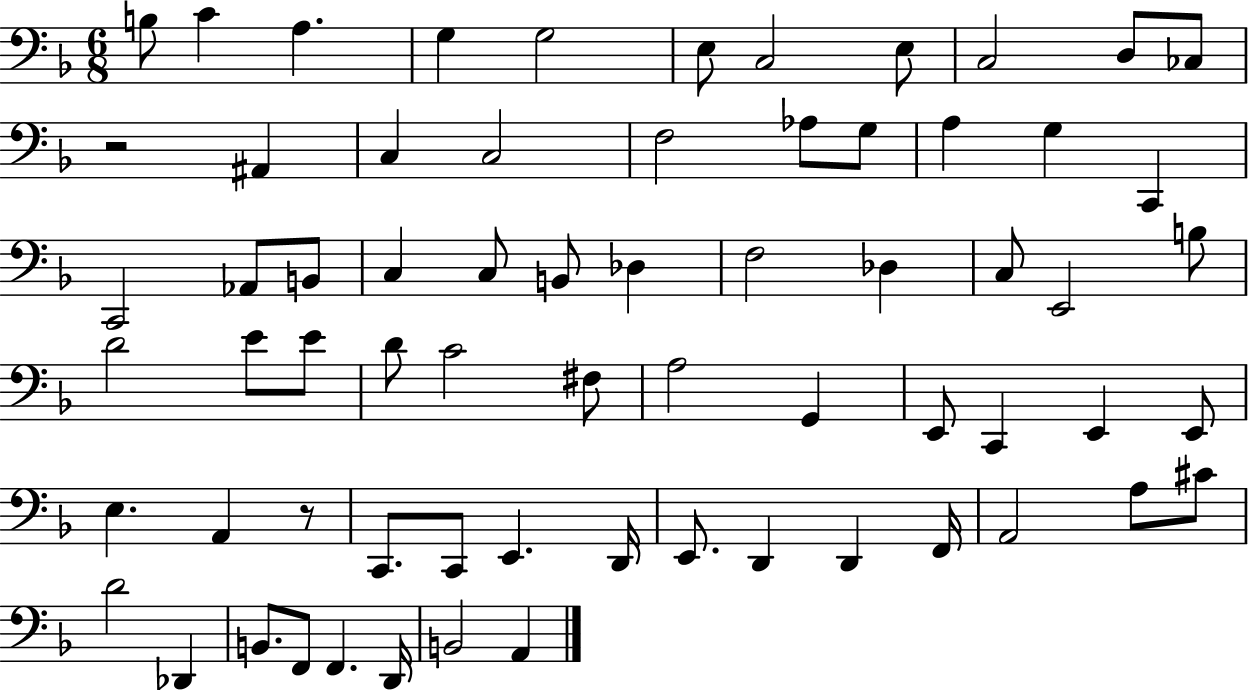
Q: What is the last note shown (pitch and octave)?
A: A2